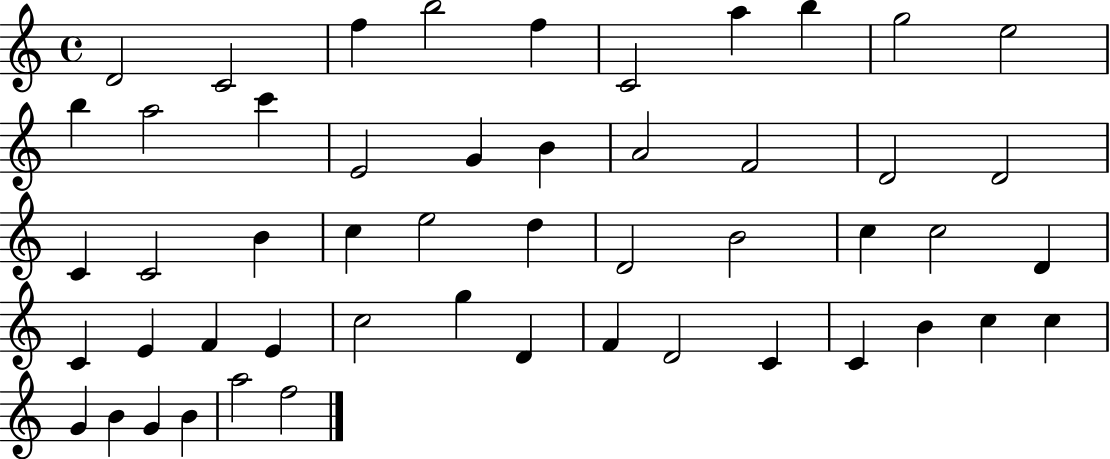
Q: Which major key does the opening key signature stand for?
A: C major